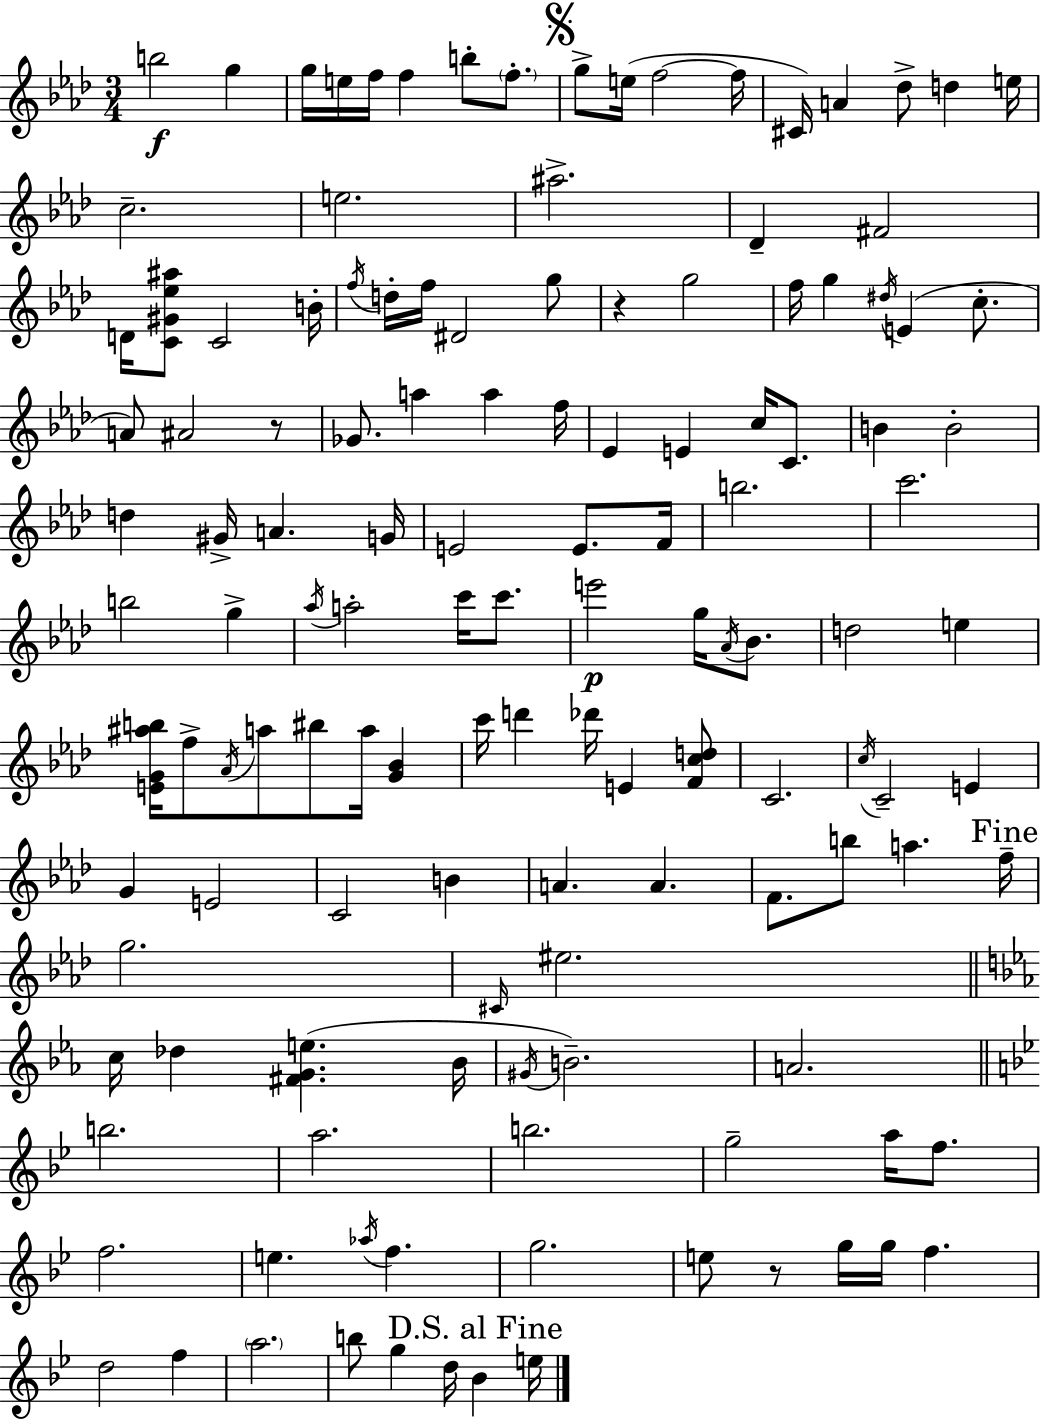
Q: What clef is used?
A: treble